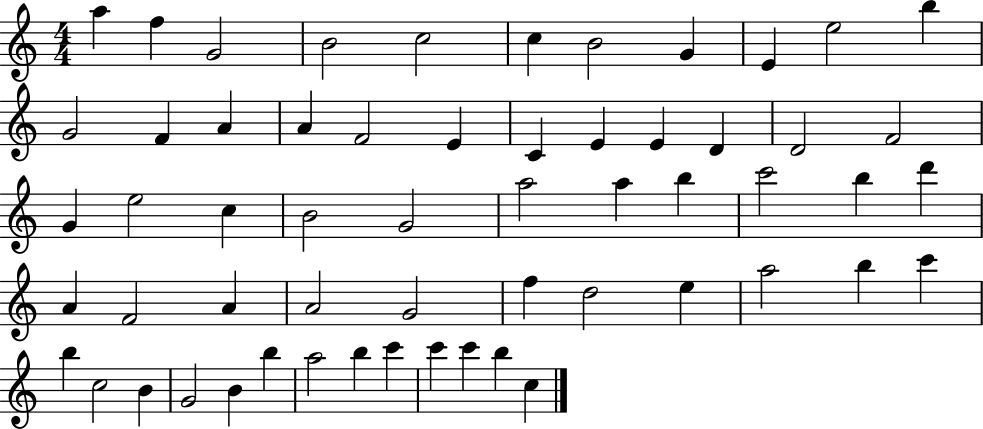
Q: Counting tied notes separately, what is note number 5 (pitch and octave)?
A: C5